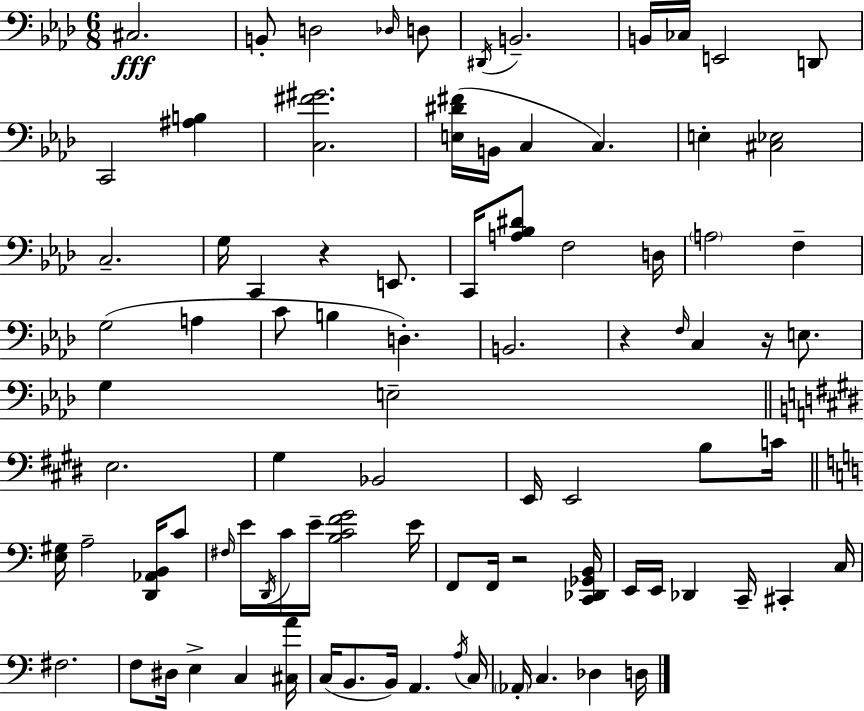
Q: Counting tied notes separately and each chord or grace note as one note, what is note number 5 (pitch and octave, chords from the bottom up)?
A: D3